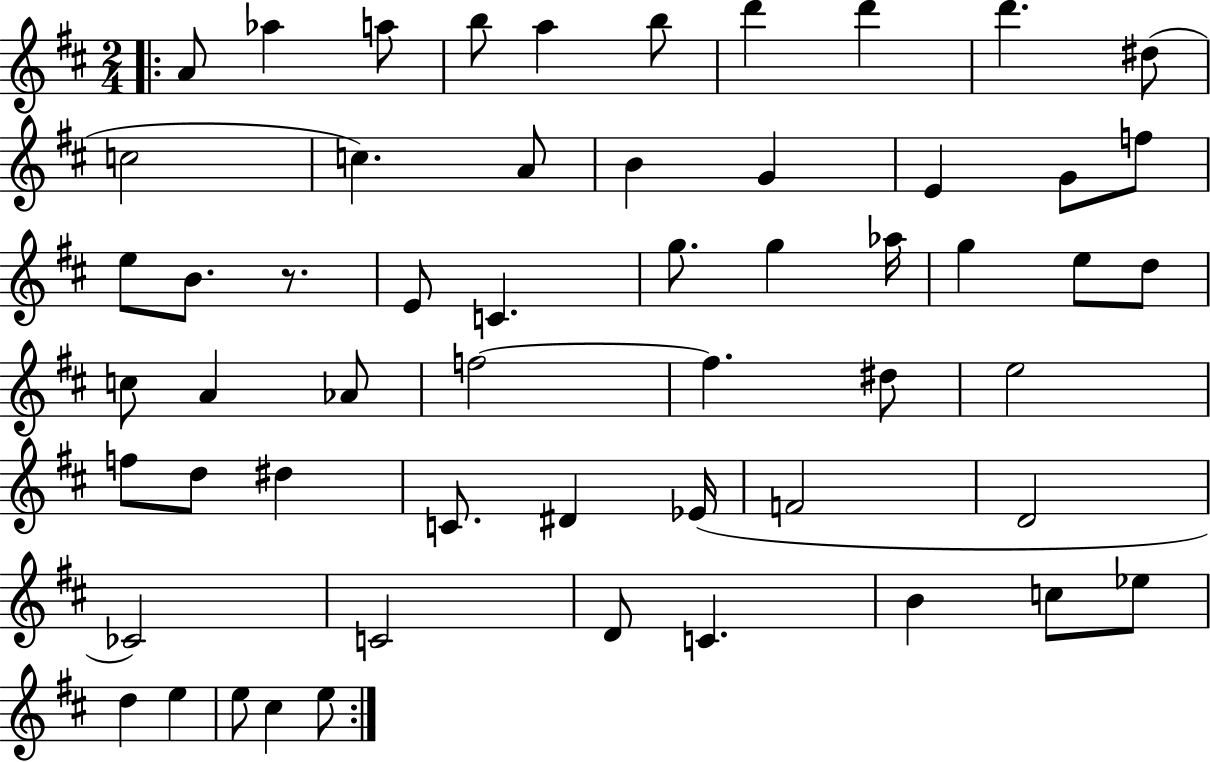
{
  \clef treble
  \numericTimeSignature
  \time 2/4
  \key d \major
  \repeat volta 2 { \bar ".|:" a'8 aes''4 a''8 | b''8 a''4 b''8 | d'''4 d'''4 | d'''4. dis''8( | \break c''2 | c''4.) a'8 | b'4 g'4 | e'4 g'8 f''8 | \break e''8 b'8. r8. | e'8 c'4. | g''8. g''4 aes''16 | g''4 e''8 d''8 | \break c''8 a'4 aes'8 | f''2~ | f''4. dis''8 | e''2 | \break f''8 d''8 dis''4 | c'8. dis'4 ees'16( | f'2 | d'2 | \break ces'2) | c'2 | d'8 c'4. | b'4 c''8 ees''8 | \break d''4 e''4 | e''8 cis''4 e''8 | }
}